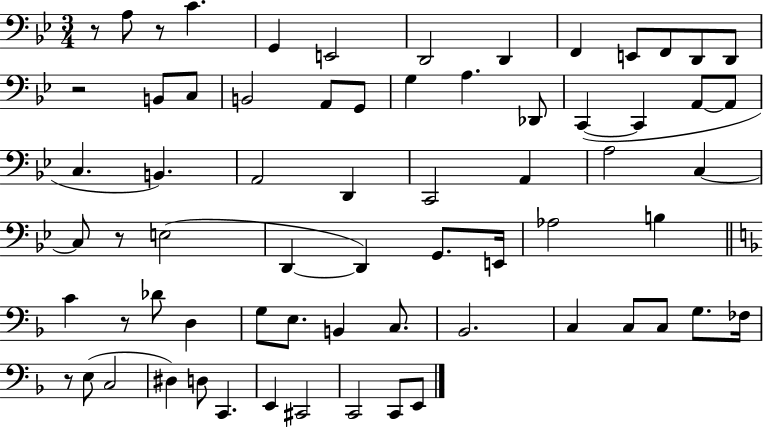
R/e A3/e R/e C4/q. G2/q E2/h D2/h D2/q F2/q E2/e F2/e D2/e D2/e R/h B2/e C3/e B2/h A2/e G2/e G3/q A3/q. Db2/e C2/q C2/q A2/e A2/e C3/q. B2/q. A2/h D2/q C2/h A2/q A3/h C3/q C3/e R/e E3/h D2/q D2/q G2/e. E2/s Ab3/h B3/q C4/q R/e Db4/e D3/q G3/e E3/e. B2/q C3/e. Bb2/h. C3/q C3/e C3/e G3/e. Fb3/s R/e E3/e C3/h D#3/q D3/e C2/q. E2/q C#2/h C2/h C2/e E2/e